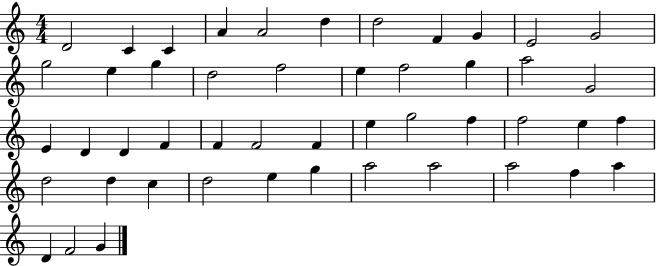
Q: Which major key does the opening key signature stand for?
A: C major